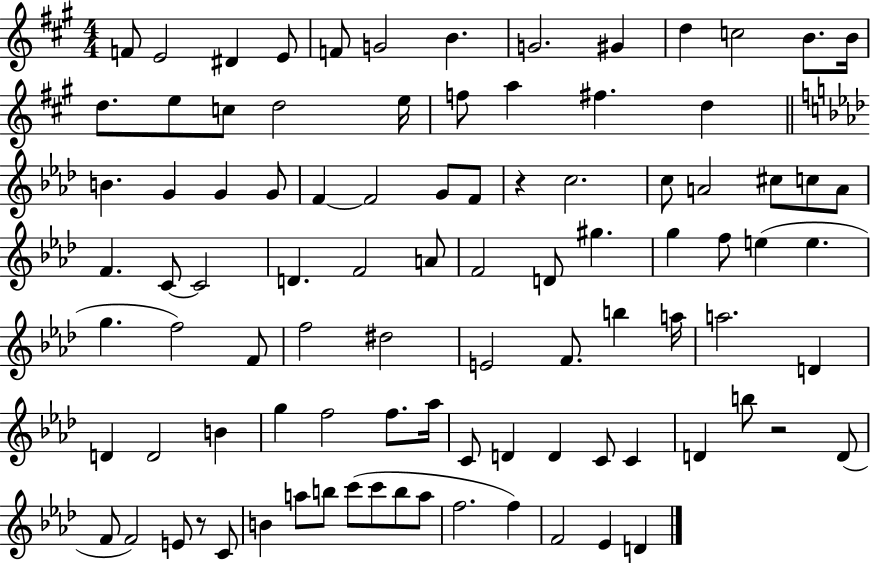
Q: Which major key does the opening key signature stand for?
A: A major